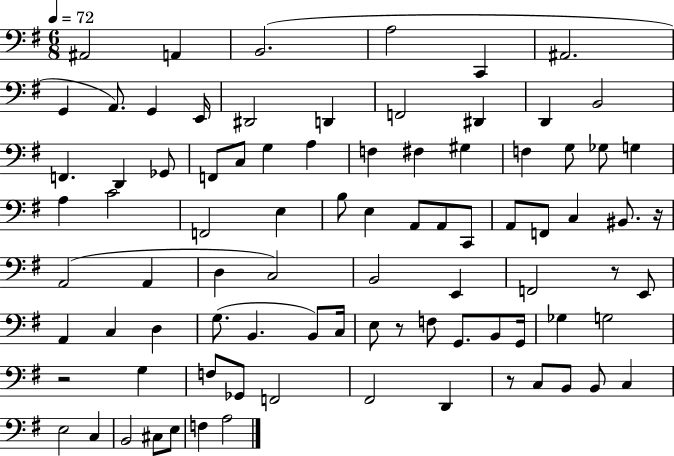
X:1
T:
M:6/8
L:1/8
Q:1/4=72
K:G clef=bass
^A,,4 =A,,2 | (B,,6 | A,4 C,,2 | ^A,,6 |
G,,2 A,,3/2) G,,2 E,,/2 | ^D,,4 =D,,2 | =F,,4 ^D,,2 | D,,2 B,,4 |
=F,,3 D,,2 _G,, | =F,, C, G,2 A,2 | =F,2 ^F,2 ^G,2 | =F,2 G, _G, =G,2 |
A,2 C4 | =F,,4 E,2 | B, E,2 A,, A,, C,, | A,, =F,, C,2 ^B,,3/2 z/2 |
(A,,4 A,,2 | D,2 C,4) | B,,4 E,,2 | =F,,4 z E,, |
A,,2 C,2 D,2 | (G,3/2 B,,3 B,,) C,/2 | E, z =F, G,,3/2 B,, G,,/2 | _G,2 =G,4 |
z4 G,2 | =F, _G,, =F,,4 | F,,4 D,,2 | z C, B,, B,, C,2 |
E,4 C,2 | B,,4 ^C, E, | =F,2 A,4 |]